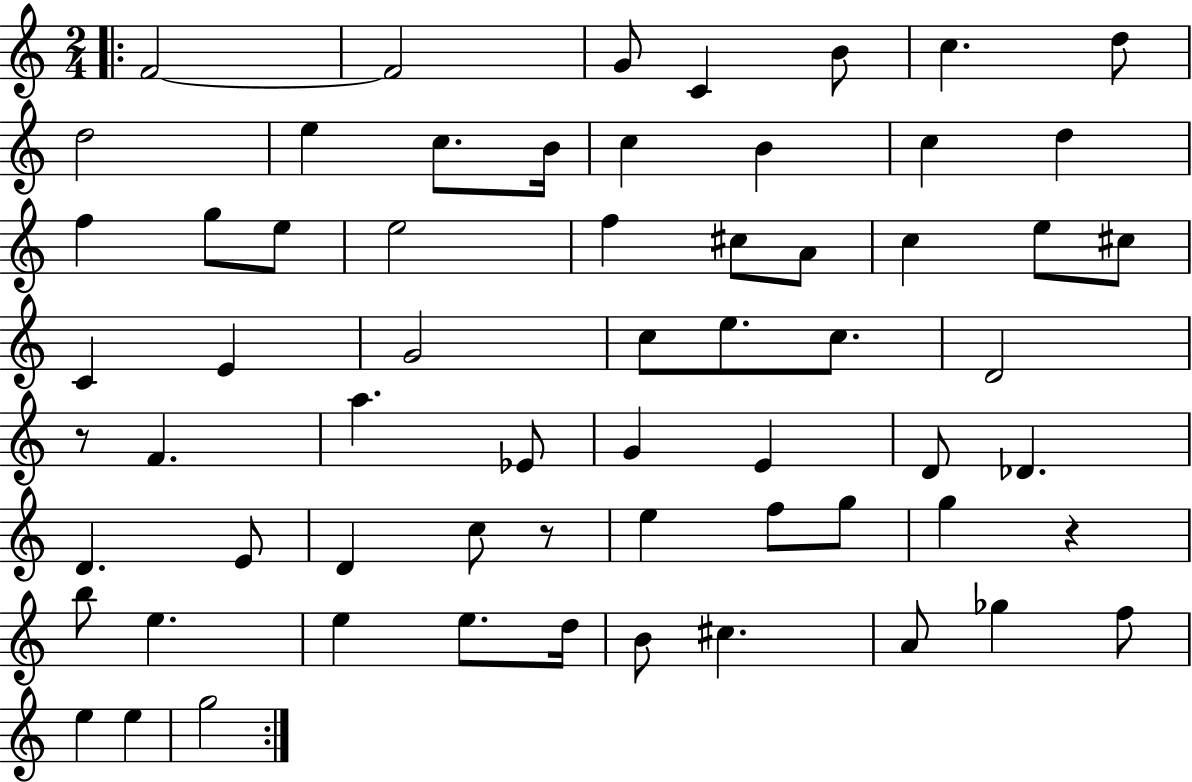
X:1
T:
M:2/4
L:1/8
K:C
|: F4- | F4 | G C2 B | c3 d |
d4 | e2 c3/2 B/2 | c2 B2 | c2 d2 |
f2 g e | e4 | f2 ^c A | c2 e ^c |
C2 E2 | G4 | c e3/2 c3/2 | D4 |
z F3 | a3 _E | G2 E2 | D _D3 |
D3 E | D2 c z | e2 f g | g2 z2 |
b e3 | e2 e3/2 d/2 | B ^c3 | A _g2 f |
e2 e2 | g4 :|